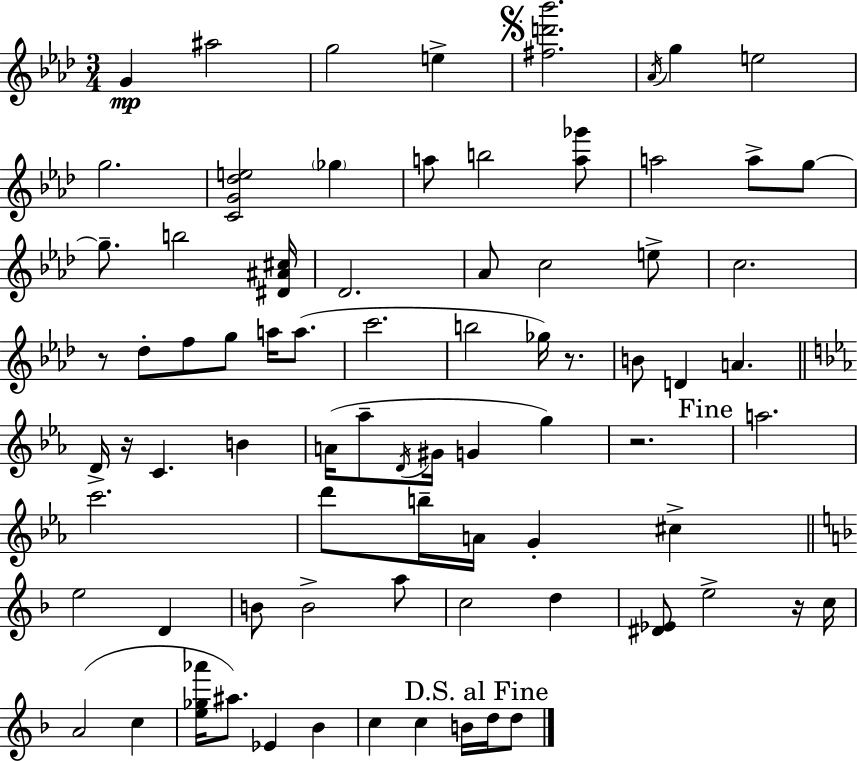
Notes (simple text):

G4/q A#5/h G5/h E5/q [F#5,D6,Bb6]/h. {Ab4/s} G5/q E5/h G5/h. [C4,G4,Db5,E5]/h Gb5/q A5/e B5/h [A5,Gb6]/e A5/h A5/e G5/e G5/e. B5/h [D#4,A#4,C#5]/s Db4/h. Ab4/e C5/h E5/e C5/h. R/e Db5/e F5/e G5/e A5/s A5/e. C6/h. B5/h Gb5/s R/e. B4/e D4/q A4/q. D4/s R/s C4/q. B4/q A4/s Ab5/e {D4/s} G#4/s G4/q G5/q R/h. A5/h. C6/h. D6/e B5/s A4/s G4/q C#5/q E5/h D4/q B4/e B4/h A5/e C5/h D5/q [D#4,Eb4]/e E5/h R/s C5/s A4/h C5/q [E5,Gb5,Ab6]/s A#5/e. Eb4/q Bb4/q C5/q C5/q B4/s D5/s D5/e